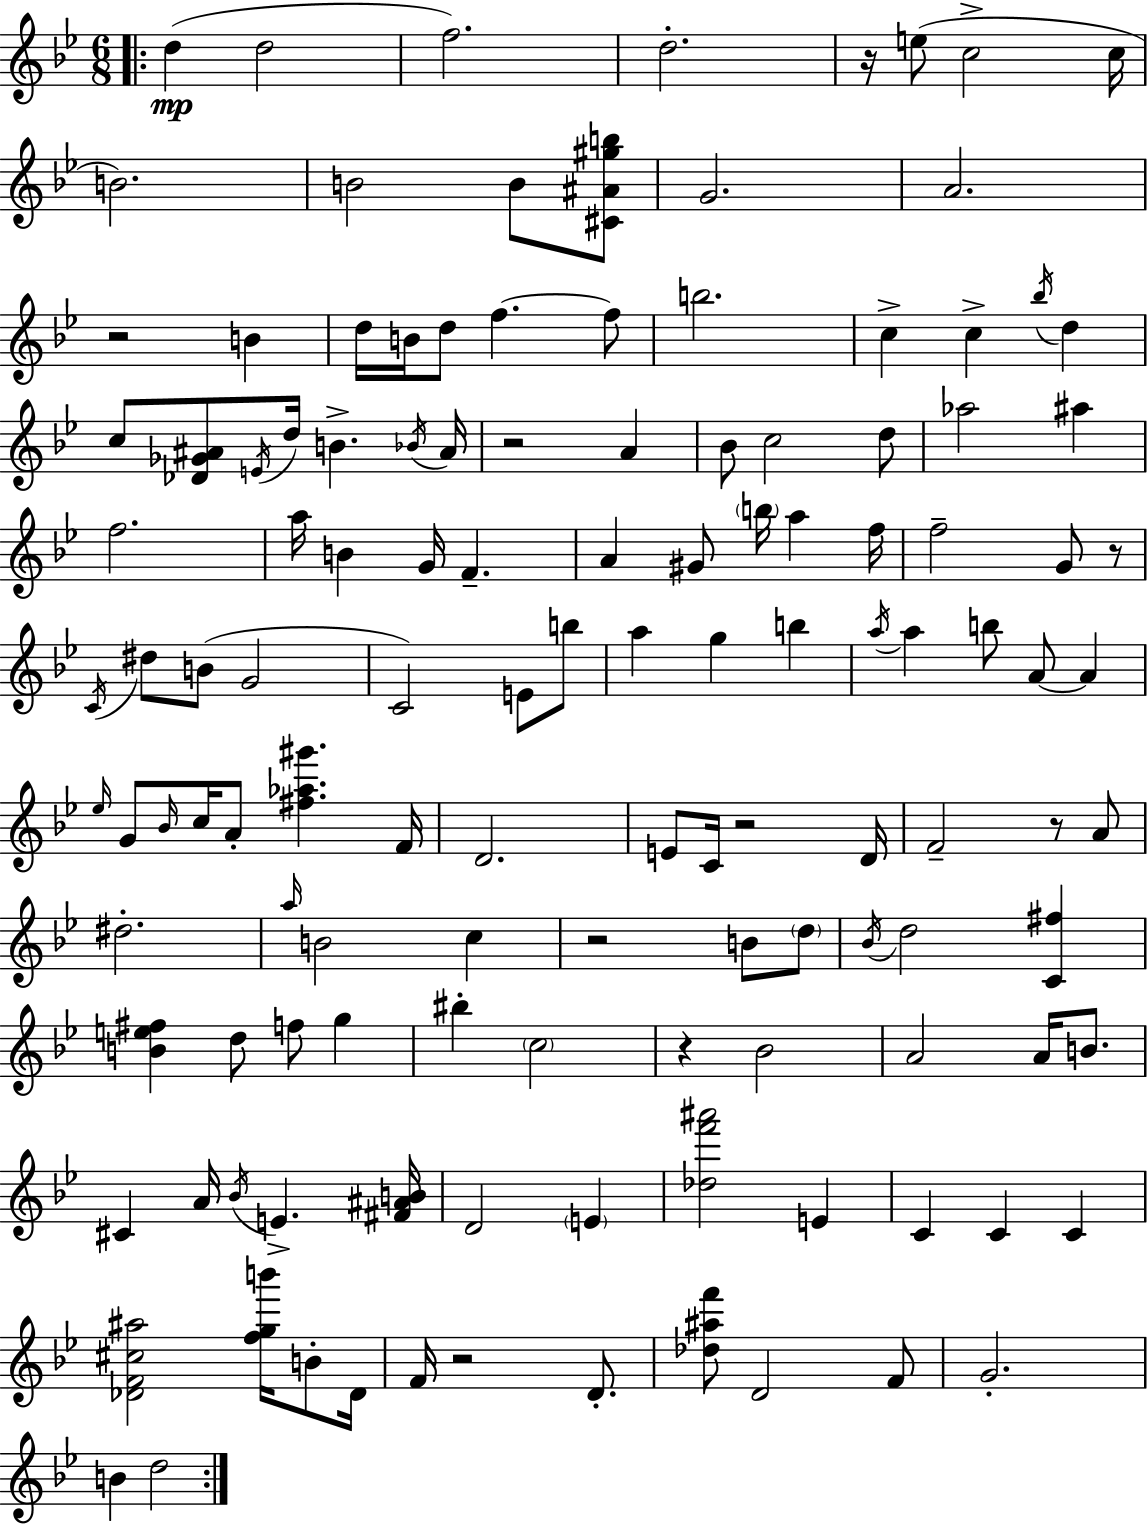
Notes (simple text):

D5/q D5/h F5/h. D5/h. R/s E5/e C5/h C5/s B4/h. B4/h B4/e [C#4,A#4,G#5,B5]/e G4/h. A4/h. R/h B4/q D5/s B4/s D5/e F5/q. F5/e B5/h. C5/q C5/q {Bb5/s} D5/q C5/e [Db4,Gb4,A#4]/e {E4/s} D5/s B4/q. {Bb4/s} A#4/s R/h A4/q Bb4/e C5/h D5/e Ab5/h A#5/q F5/h. A5/s B4/q G4/s F4/q. A4/q G#4/e B5/s A5/q F5/s F5/h G4/e R/e {C4/s} D#5/e B4/e G4/h C4/h E4/e B5/e A5/q G5/q B5/q {A5/s} A5/q B5/e A4/e A4/q {Eb5/s} G4/e {Bb4/s} C5/s A4/e [F#5,Ab5,G#6]/q. F4/s D4/h. E4/e C4/s R/h D4/s F4/h R/e A4/e D#5/h. {A5/s} B4/h C5/q R/h B4/e D5/e {Bb4/s} D5/h [C4,F#5]/q [B4,E5,F#5]/q D5/e F5/e G5/q B#5/q C5/h R/q Bb4/h A4/h A4/s B4/e. C#4/q A4/s {Bb4/s} E4/q. [F#4,A#4,B4]/s D4/h E4/q [Db5,F6,A#6]/h E4/q C4/q C4/q C4/q [Db4,F4,C#5,A#5]/h [F5,G5,B6]/s B4/e Db4/s F4/s R/h D4/e. [Db5,A#5,F6]/e D4/h F4/e G4/h. B4/q D5/h